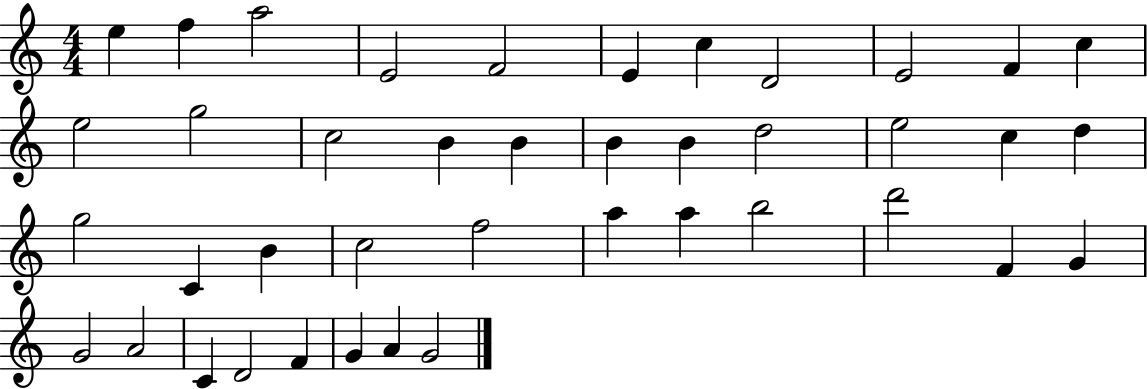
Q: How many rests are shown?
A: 0